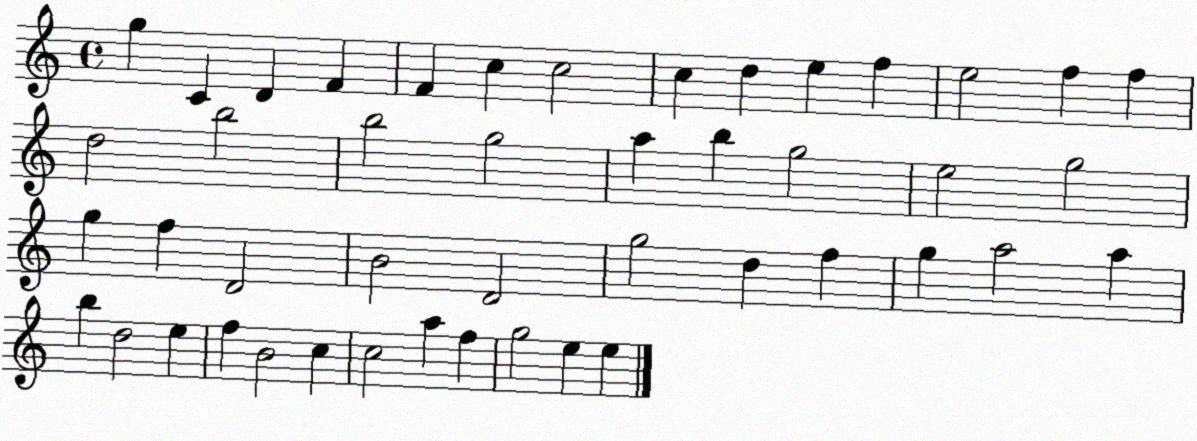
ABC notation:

X:1
T:
M:C
L:1/8
K:C
g2 C2 D2 F2 | F2 c2 c4 | c2 d2 e2 f2 | e4 f2 f2 |
d4 b4 | b4 g4 | a2 b2 g4 | e4 g4 |
g2 f2 D4 | B4 D4 | g4 d2 f2 | g2 a4 a2 |
b2 d4 e2 | f2 B4 c2 | c4 a2 f2 | g4 e2 e2 |]